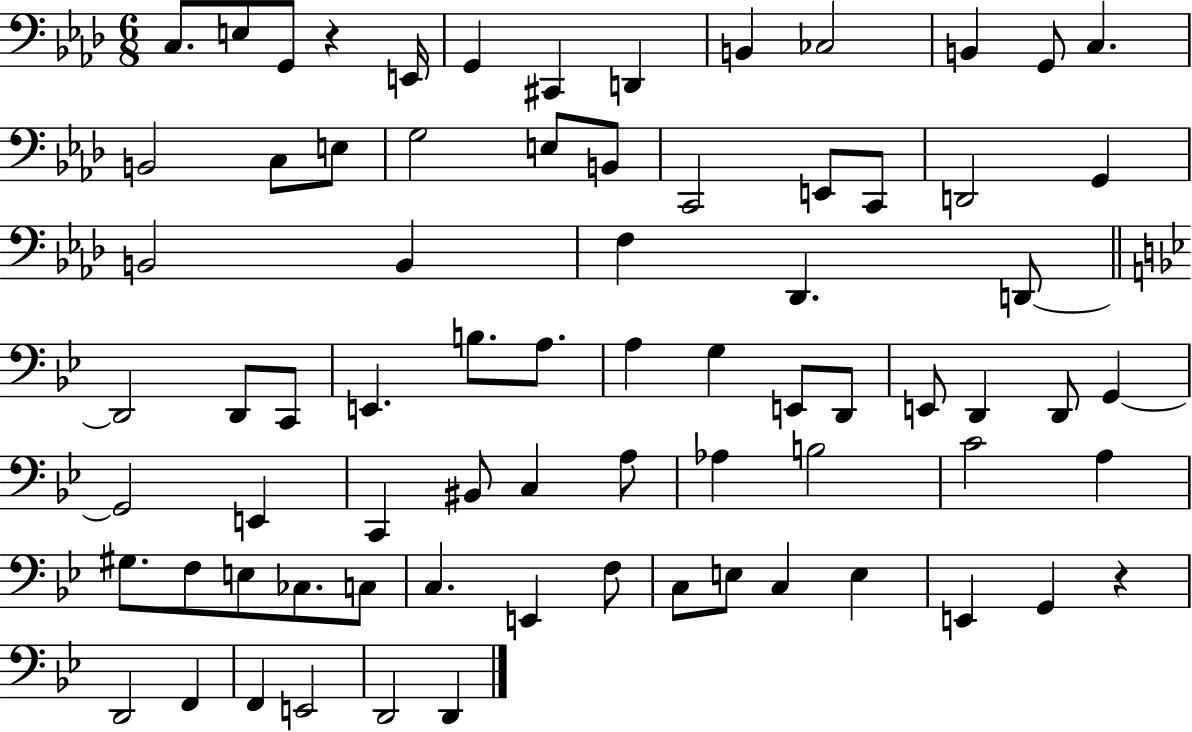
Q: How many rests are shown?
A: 2